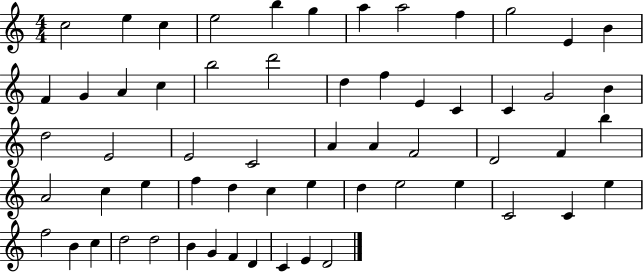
{
  \clef treble
  \numericTimeSignature
  \time 4/4
  \key c \major
  c''2 e''4 c''4 | e''2 b''4 g''4 | a''4 a''2 f''4 | g''2 e'4 b'4 | \break f'4 g'4 a'4 c''4 | b''2 d'''2 | d''4 f''4 e'4 c'4 | c'4 g'2 b'4 | \break d''2 e'2 | e'2 c'2 | a'4 a'4 f'2 | d'2 f'4 b''4 | \break a'2 c''4 e''4 | f''4 d''4 c''4 e''4 | d''4 e''2 e''4 | c'2 c'4 e''4 | \break f''2 b'4 c''4 | d''2 d''2 | b'4 g'4 f'4 d'4 | c'4 e'4 d'2 | \break \bar "|."
}